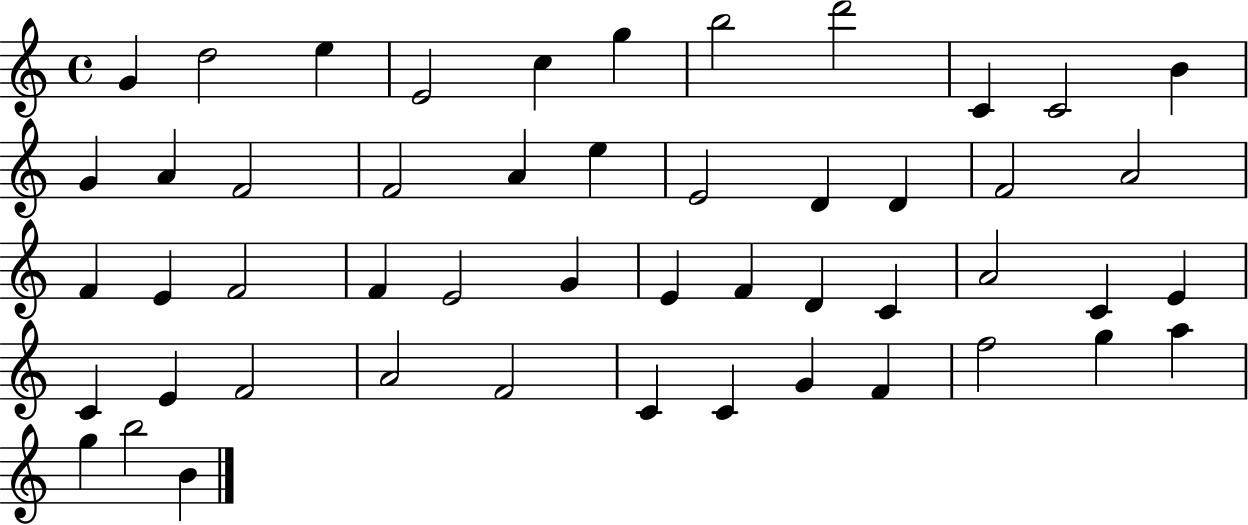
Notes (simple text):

G4/q D5/h E5/q E4/h C5/q G5/q B5/h D6/h C4/q C4/h B4/q G4/q A4/q F4/h F4/h A4/q E5/q E4/h D4/q D4/q F4/h A4/h F4/q E4/q F4/h F4/q E4/h G4/q E4/q F4/q D4/q C4/q A4/h C4/q E4/q C4/q E4/q F4/h A4/h F4/h C4/q C4/q G4/q F4/q F5/h G5/q A5/q G5/q B5/h B4/q